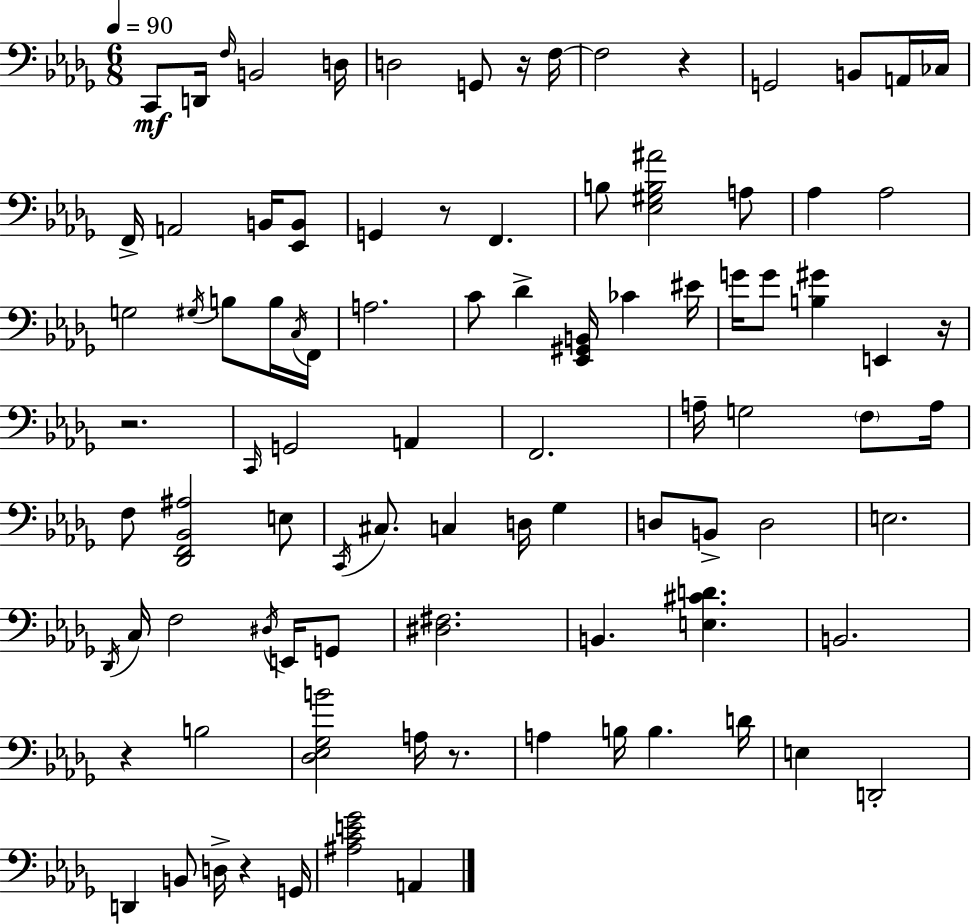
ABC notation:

X:1
T:
M:6/8
L:1/8
Q:1/4=90
K:Bbm clef=bass
!mf!C,, =D,,/2 {F,/2} =B,,4 =D,/2 | =D,4 =G,, z/2 F,/2- | F,4 z2 | =G,,4 =B,, =A,,/2 _C,/2 |
!accent!F,,/2 =A,,4 =B,,/2 [E,,=B,,] | =G,,2 z F,,3 | =B, [E,^G,=B,^A]4 =A, | A,2 A,4 |
=G,4 {/^G,/2} =B, =B,/2 {/C,/2} F,,/2 | =A,6 | C !accent!D2 [E,,^G,,=B,,]/2 _C2 ^E/2 | =G/2 =G [=B,^G]2 =E,,2 z/2 |
z6 | {C,,/2} =G,,4 =A,,2 | F,,6 | !tenuto!=A,/2 =G,4 F, =A,/2 |
F, [D,,F,,B,,^A,]4 =E, | {/C,,/2} ^C,3/2 =C,2 =D,/2 G,2 | =D, !accent!=B,, =D,4 | =E,6 |
{/D,,/2} C,/2 F,4 {/^D,/2} =E,,/2 =G,, | [^D,^F,]6 | =B,,3 [=E,^C=D]3 | =B,,6 |
z2 =B,4 | [D,E,G,=B]4 =A,/2 z3/2 | =A,2 =B,/2 =B,3 =D/2 | =E,2 .=D,,4 |
=D,,2 =B,, !accent!=D,/2 z2 =G,,/2 | [^A,C=EG]4 =A,,2 |]